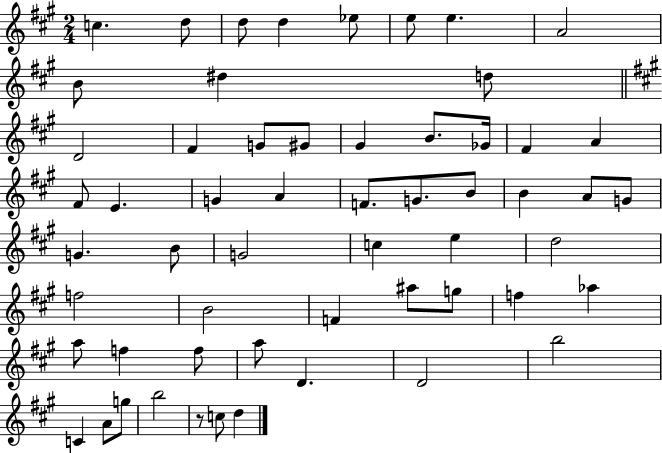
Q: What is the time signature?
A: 2/4